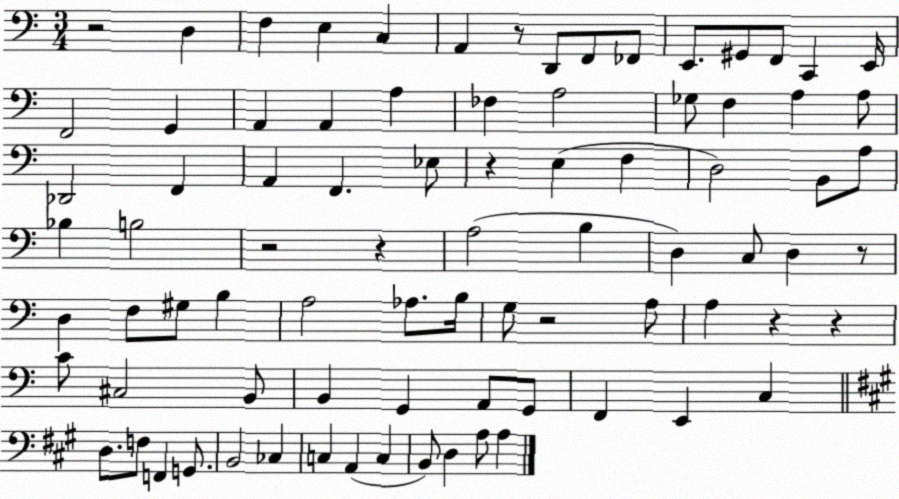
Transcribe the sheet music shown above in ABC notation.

X:1
T:
M:3/4
L:1/8
K:C clef=bass
z4 D,2 | F,2 E,2 C,2 | A,,2 z D,, F,, _F,, | E,,3/2 ^G,, F,, C,,2 E,,/2 |
F,,4 G,,2 | A,,2 A,,2 A,2 | _F,2 A,4 | _G, F,2 A,2 A, |
_D,,4 F,,2 | A,,2 F,,3 _E, | z2 (E,2 F,2 | D,4) B,, A, |
_B,2 =B,4 | z4 z2 | (A,4 B,2 | D,2) C, D,2 z |
D,2 F, ^G, B,2 | A,4 _A,3/2 B,/2 | G, z4 A, | A,2 z2 z2 |
C ^C,4 B,, | B,,2 G,,2 A,, G,, | F,,2 E,,2 C,2 ||
K:A clef=bass
D,3/2 =F, =F,,2 =G,,3/2 | B,,4 _C,2 | =C,2 (A,,2 =C,2 | B,,) D,2 A, A,2 |]